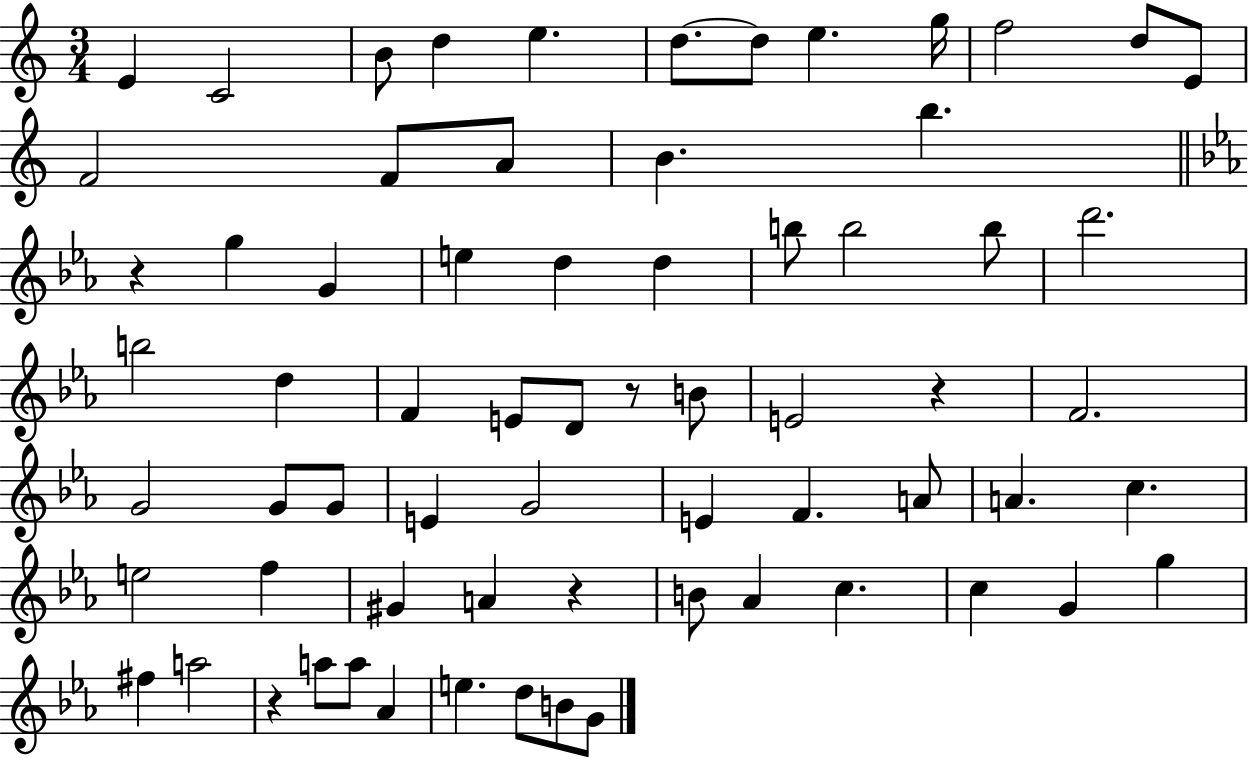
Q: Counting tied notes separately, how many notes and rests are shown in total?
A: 68